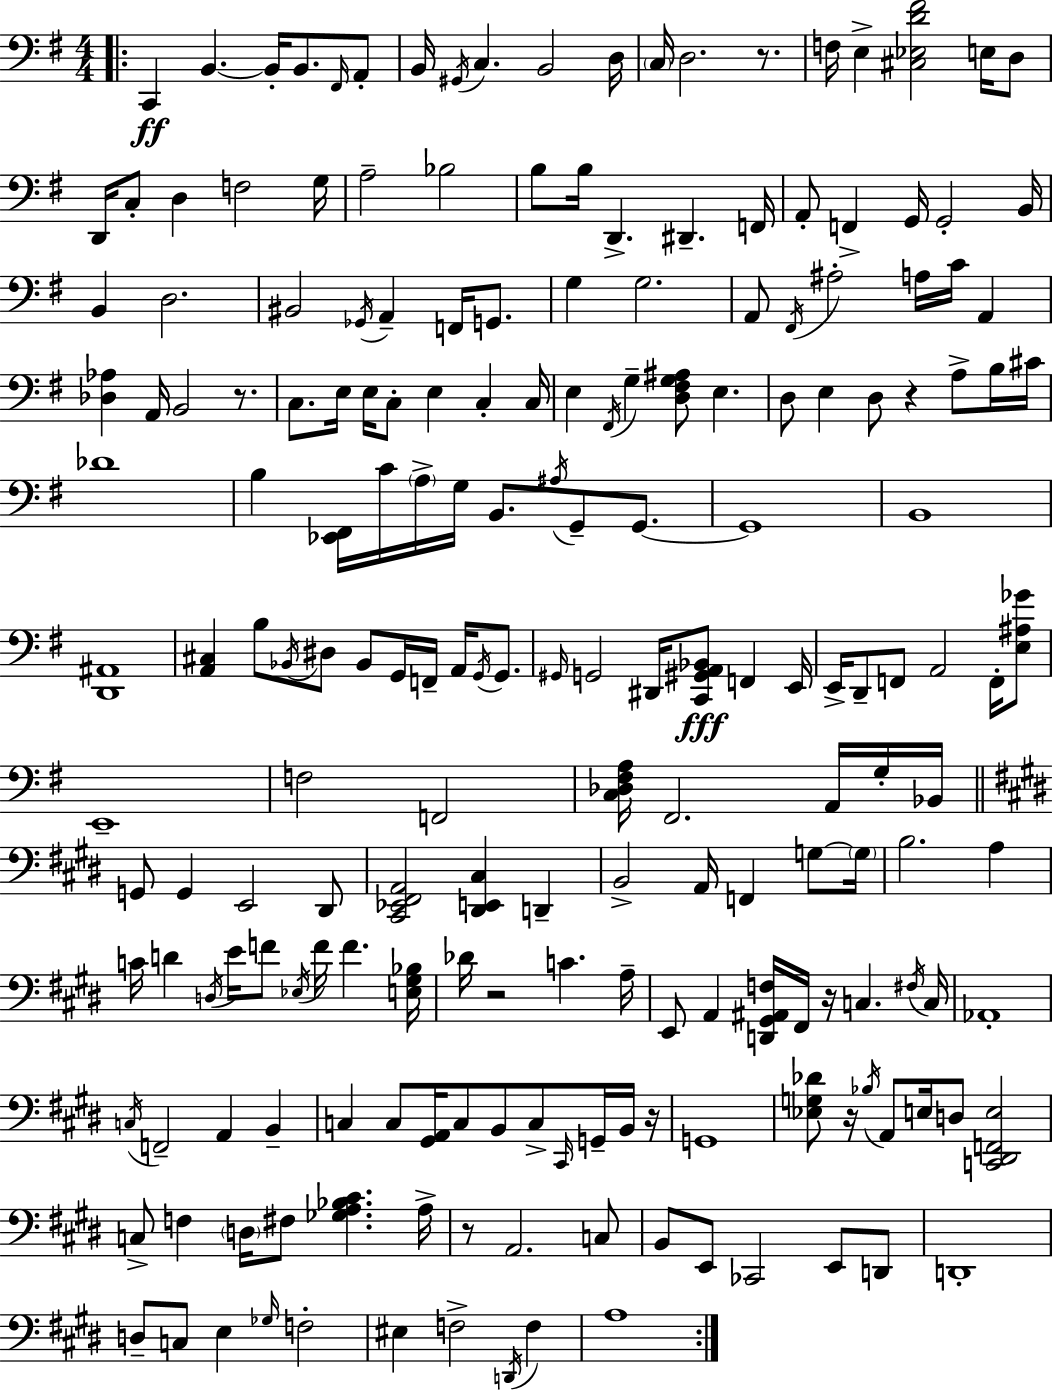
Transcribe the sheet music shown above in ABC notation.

X:1
T:
M:4/4
L:1/8
K:Em clef=bass
|: !ff!C,,2 B,,3- .B,,/2 B,,3/2 {F,,/2} .A,, | B,,/2 {/^G,,/2} C,3 B,,4 D,/2 | C,/2 D,6 z3/2 | =F,/2 !accent!E,2 [^C,_E,D^F]4 =E,/2 D, |
D,,/2 .C, D,2 =F,4 G,/2 | !tenuto!A,4 _B,4 | B, B,/2 !accent!D,,3 !tenuto!^D,,3 =F,,/2 | .A,, !accent!=F,,2 G,,/2 .G,,4 B,,/2 |
B,,2 D,6 | ^B,,4 {/_G,,/2} !tenuto!A,,2 =F,,/2 =G,,3/2 | G,2 G,6 | A,, {/F,,/2} .^A,4 =A,/2 C/2 =A,,2 |
[_D,_A,]2 =A,,/2 B,,4 z3/2 | C,3/2 E,/2 E,/2 .C, E,2 .C,2 C,/2 | E,2 {/F,,/2} !tenuto!G,2 [D,F,G,^A,] E,3 | D, E,2 D, z2 !accent!A, B,/2 ^C/2 |
_D8 | B,2 [_E,,F,,]/2 C/2 !accent!A,/2 G,/2 B,,3/2 {/^A,/2} !tenuto!G,, G,,3/2- | G,,8 | B,,8 |
[D,,^A,,]8 | [A,,^C,]2 B, {/_B,,/2} ^D, _B,, G,,/2 !tenuto!=F,,/2 A,,/2 {/G,,/2} G,,3/2 | {^G,,/2} =G,,4 ^D,,/2 !fff![C,,^G,,A,,_B,,] =F,,2 E,,/2 | !accent!E,,/2 !tenuto!D,, =F,, A,,4 .=F,,/2 [E,^A,_G] |
!tenuto!E,,8 | =F,4 =F,,4 | [C,_D,F,A,]/2 F,,6 A,,/2 .G,/2 _B,,/2 ||
K:E clef=bass
=G,, =G,,2 E,,4 D,, | [C,,_E,,F,,A,,]4 [D,,=E,,C,]2 !tenuto!=D,,2 | !accent!B,,4 A,,/2 =F,,2 =G,- =G,/2 | B,6 A,2 |
=C/2 =D2 {/=D,/2} E/2 =F {/_E,/2} =F/2 =F3 [=E,G,_B,]/2 | _D/2 z4 =C3 !tenuto!A,/2 | E,, A,,2 [=D,,G,,^A,,=F,]/2 ^F,,/2 z/2 =C,3 {/^F,/2} =C,/2 | ._A,,8 |
{/=C,/2} !tenuto!=F,,4 A,,2 !tenuto!B,,2 | =C,2 =C, [G,,A,,]/2 =C, B,, !accent!=C, {^C,,/2} !tenuto!=G,,/2 B,,/2 z/2 | =G,,8 | [_E,=G,_D] z/2 {/_B,/2} A,, =E,/2 =D, [=C,,^D,,=F,,=E,]4 |
!accent!=C, =F,2 =D,/2 ^F, [_G,A,_B,^C]3 !accent!A,/2 | z A,,6 =C, | B,, E,, _C,,4 E,, =D,, | .=D,,8 |
!tenuto!=D, =C, E,2 {_G,/2} .=F,4 | ^E,2 !accent!=F,4 {/=D,,/2} =F,2 | A,8 :|